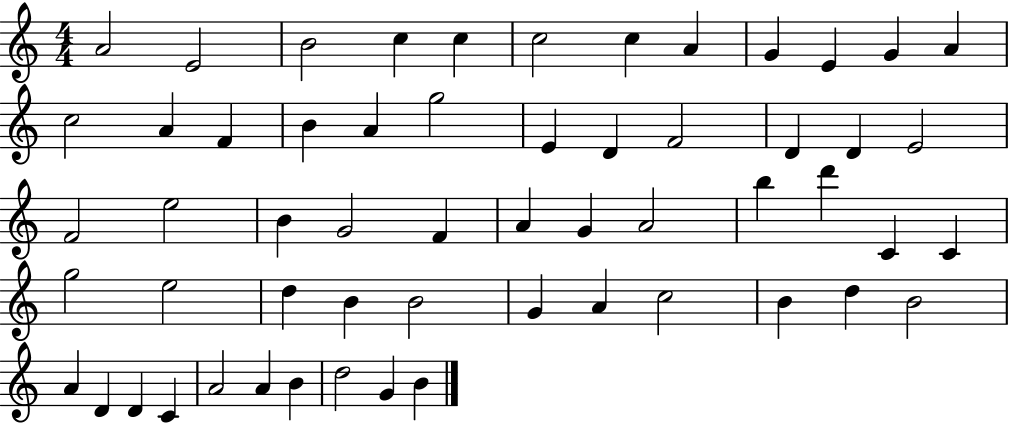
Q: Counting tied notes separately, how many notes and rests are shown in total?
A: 57